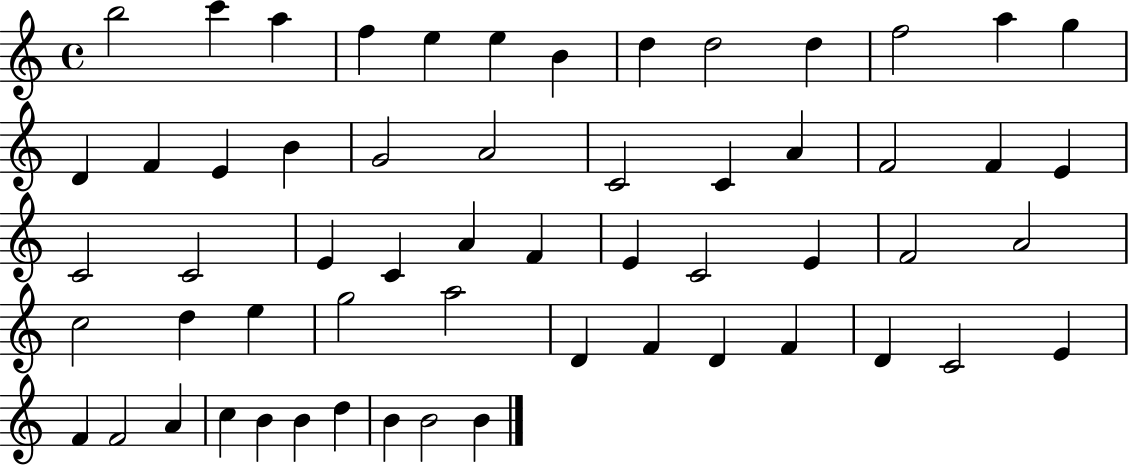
B5/h C6/q A5/q F5/q E5/q E5/q B4/q D5/q D5/h D5/q F5/h A5/q G5/q D4/q F4/q E4/q B4/q G4/h A4/h C4/h C4/q A4/q F4/h F4/q E4/q C4/h C4/h E4/q C4/q A4/q F4/q E4/q C4/h E4/q F4/h A4/h C5/h D5/q E5/q G5/h A5/h D4/q F4/q D4/q F4/q D4/q C4/h E4/q F4/q F4/h A4/q C5/q B4/q B4/q D5/q B4/q B4/h B4/q